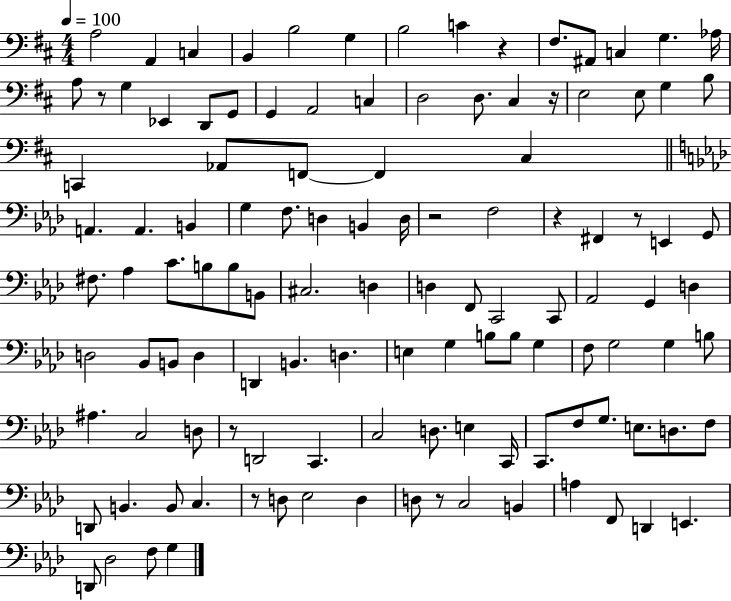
{
  \clef bass
  \numericTimeSignature
  \time 4/4
  \key d \major
  \tempo 4 = 100
  a2 a,4 c4 | b,4 b2 g4 | b2 c'4 r4 | fis8. ais,8 c4 g4. aes16 | \break a8 r8 g4 ees,4 d,8 g,8 | g,4 a,2 c4 | d2 d8. cis4 r16 | e2 e8 g4 b8 | \break c,4 aes,8 f,8~ f,4 cis4 | \bar "||" \break \key f \minor a,4. a,4. b,4 | g4 f8. d4 b,4 d16 | r2 f2 | r4 fis,4 r8 e,4 g,8 | \break fis8. aes4 c'8. b8 b8 b,8 | cis2. d4 | d4 f,8 c,2 c,8 | aes,2 g,4 d4 | \break d2 bes,8 b,8 d4 | d,4 b,4. d4. | e4 g4 b8 b8 g4 | f8 g2 g4 b8 | \break ais4. c2 d8 | r8 d,2 c,4. | c2 d8. e4 c,16 | c,8. f8 g8. e8. d8. f8 | \break d,8 b,4. b,8 c4. | r8 d8 ees2 d4 | d8 r8 c2 b,4 | a4 f,8 d,4 e,4. | \break d,8 des2 f8 g4 | \bar "|."
}